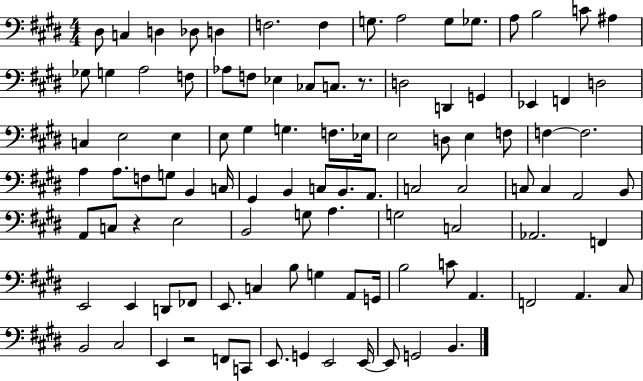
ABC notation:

X:1
T:
M:4/4
L:1/8
K:E clef=bass
D, =C,2 =D,2 _D, =D,2 | =F,6 =F,2 | =G,3/2 A,4 =G, _G,3/2 | A, B,4 =C ^A,2 |
_G, =G,2 A,4 =F, | _A, =F, _E,2 _C, =C,3/2 z3/2 | =D,4 =D,,2 =G,,2 | _E,,2 =F,,2 =D,4 |
=C,2 E,4 E,2 | E, G,2 =G,3 =F,3/2 _E,/2 | E,4 =D, E,2 =F, | =F,2- =F,6 |
A,2 A,3/2 =F, =G, B,,2 =C,/2 | G,,2 B,,2 =C, B,,3/2 A,,3/2 | =C,4 =C,4 | =C, =C,2 A,,4 B,, |
A,, =C, z2 E,4 | B,,4 =G, A,3 | =G,4 =C,4 | _A,,6 =F,,2 |
E,,4 E,,2 =D,, _F,, | E,,3/2 =C,2 B, =G,2 A,, =G,,/2 | B,4 =C A,,3 | =F,,4 A,,3 C, |
B,,4 C,4 | E,,2 z4 =F,, =C,, | E,,3/2 =G,,2 E,,4 E,,/2- | E,, =G,,4 B,,3 |]